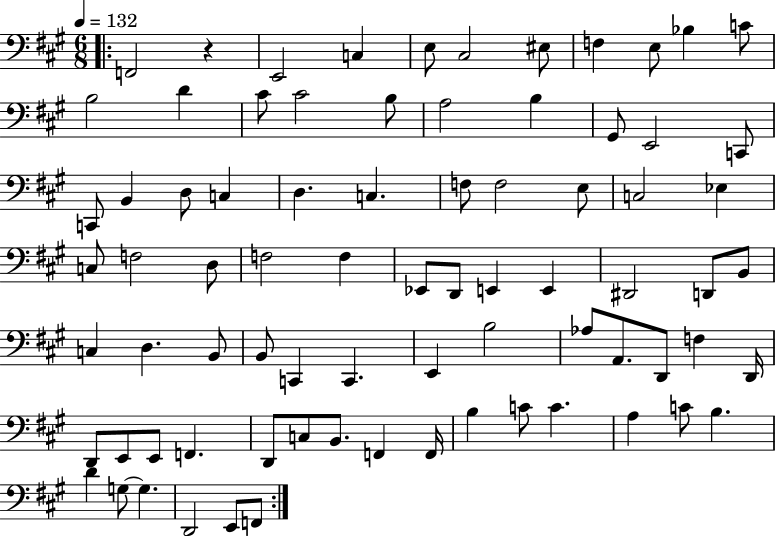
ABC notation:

X:1
T:
M:6/8
L:1/8
Q:1/4=132
K:A clef=bass
|: =F,,4 z2 | E,,4 =C,2 | E, C,4 ^E, | =F,2 E, _B,2 =C |
B,4 D2 | C C4 B, | A,4 B,2 | G,, E,,4 =C,, |
=C,, B,,2 D, =C,2 | D,3 =C,3 | =F, =F,4 E, | =C,4 _E,2 |
=C, =F,4 D, | =F,4 =F,2 | _E,, D,, =E,,2 =E,,2 | ^D,,4 =D,, B,, |
=C,2 D,3 B,, | B,, =C,,2 =C,,3 | E,,2 B,4 | _A, =A,,3/2 D,, =F,2 D,,/2 |
D,, E,, E,, =F,,3 | D,, =C, B,,3/2 =F,,2 =F,,/2 | B,2 =C =C3 | A,2 =C B,3 |
D2 =G,- =G,3 | D,,4 E,, =F,, :|